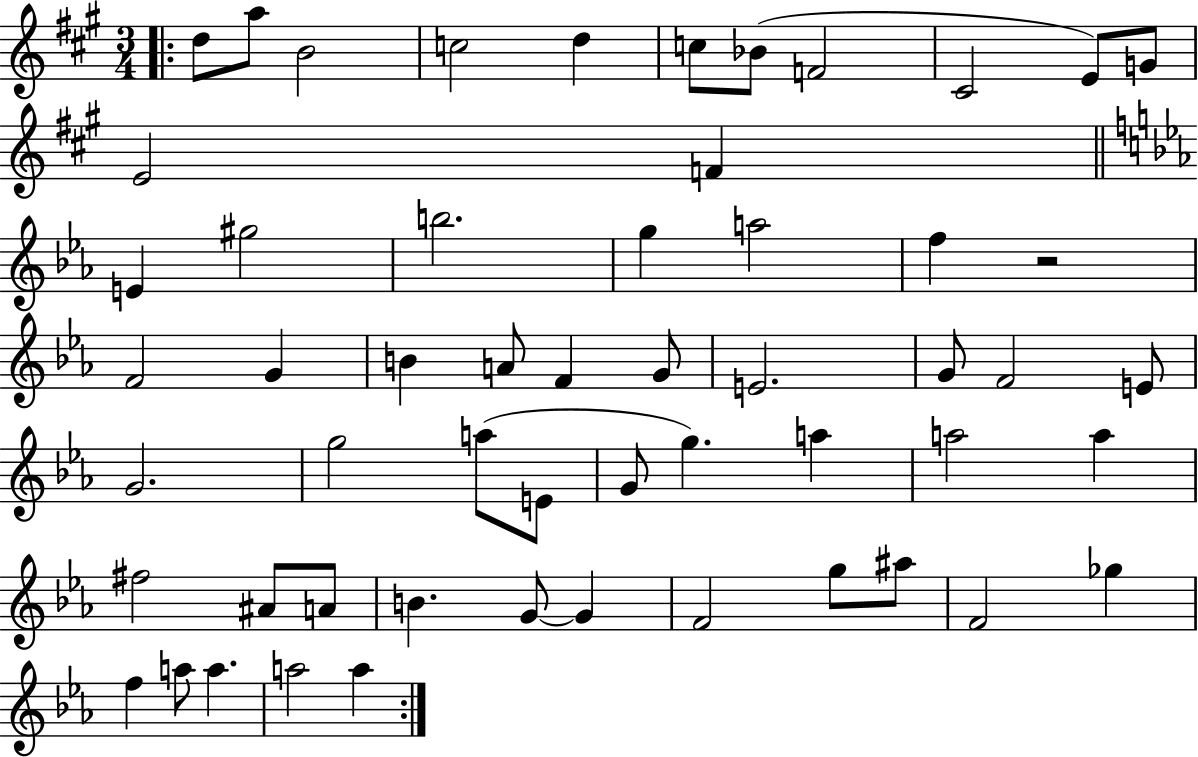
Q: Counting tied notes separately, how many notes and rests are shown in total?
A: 55